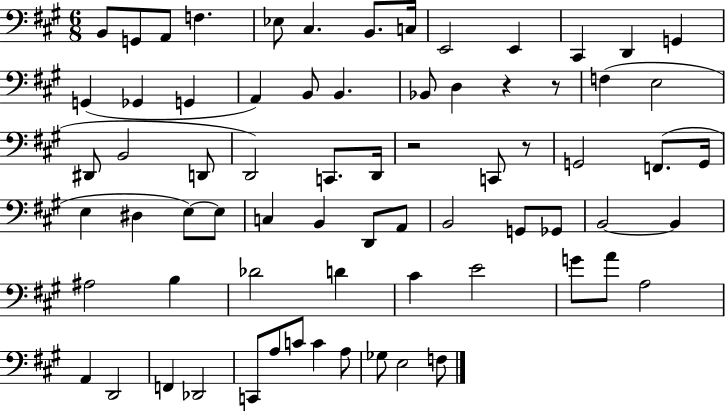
X:1
T:
M:6/8
L:1/8
K:A clef=bass
B,, =G,, A,, =F,3 | _E, C,3 B,,3/2 =C,/2 | E,,4 E,,2 | C,,2 D,,2 =G,,2 |
(=G,,2 _G,,2 =G,,2 | A,,2) B,, B,,3 | _B,, D,2 z2 z | (=F,2 E,4 |
^D,, B,,4 =D,, | D,,4) =C,,3/2 D,,/2 | z4 =C,, z | =G,,4 (=F,,3/2 =G,,/2 |
E,2 ^D,2 E,-) E, | =C,2 B,,2 D,, A,, | B,,4 =G,, _G,, | B,,4- B,,2 |
^A,4 B,2 | _D4 =D2 | C2 E4 | =G A A,4 |
A,,2 D,,4 | =F,,2 _D,,4 | =C,, A, =C =C2 A, | _G, E,4 =F, |]